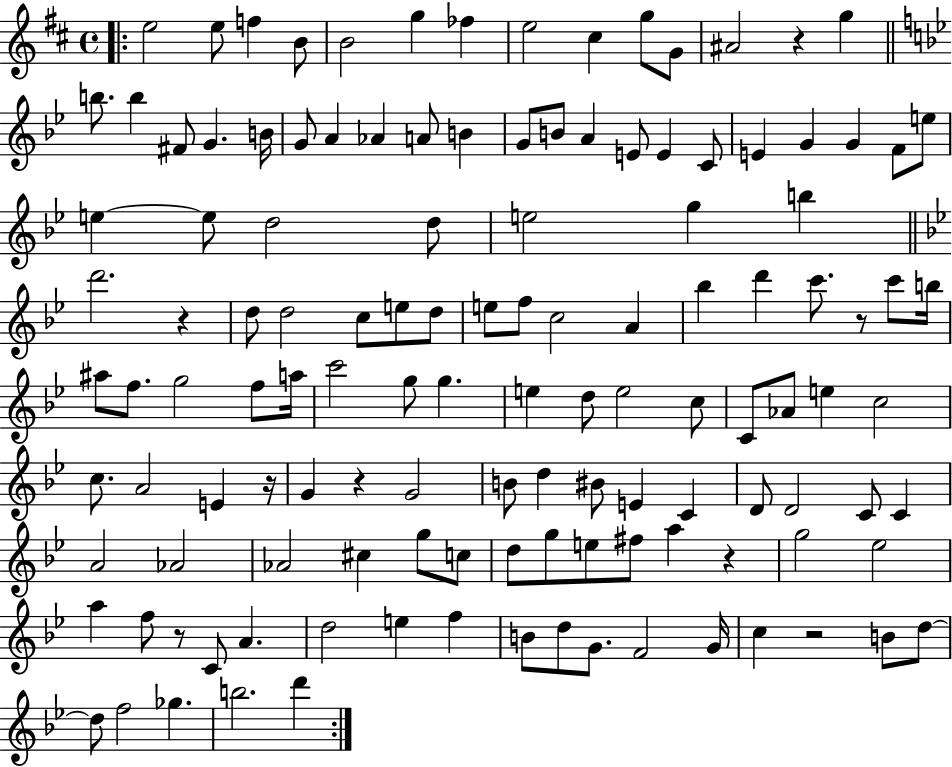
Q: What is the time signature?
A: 4/4